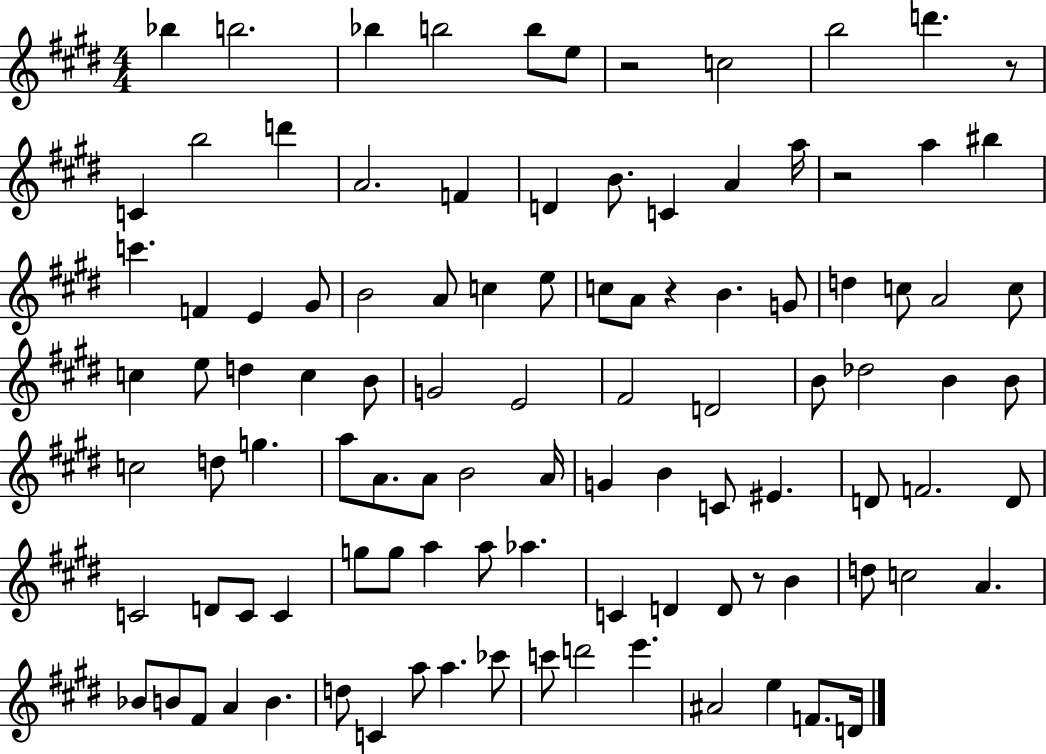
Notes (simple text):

Bb5/q B5/h. Bb5/q B5/h B5/e E5/e R/h C5/h B5/h D6/q. R/e C4/q B5/h D6/q A4/h. F4/q D4/q B4/e. C4/q A4/q A5/s R/h A5/q B#5/q C6/q. F4/q E4/q G#4/e B4/h A4/e C5/q E5/e C5/e A4/e R/q B4/q. G4/e D5/q C5/e A4/h C5/e C5/q E5/e D5/q C5/q B4/e G4/h E4/h F#4/h D4/h B4/e Db5/h B4/q B4/e C5/h D5/e G5/q. A5/e A4/e. A4/e B4/h A4/s G4/q B4/q C4/e E#4/q. D4/e F4/h. D4/e C4/h D4/e C4/e C4/q G5/e G5/e A5/q A5/e Ab5/q. C4/q D4/q D4/e R/e B4/q D5/e C5/h A4/q. Bb4/e B4/e F#4/e A4/q B4/q. D5/e C4/q A5/e A5/q. Cb6/e C6/e D6/h E6/q. A#4/h E5/q F4/e. D4/s